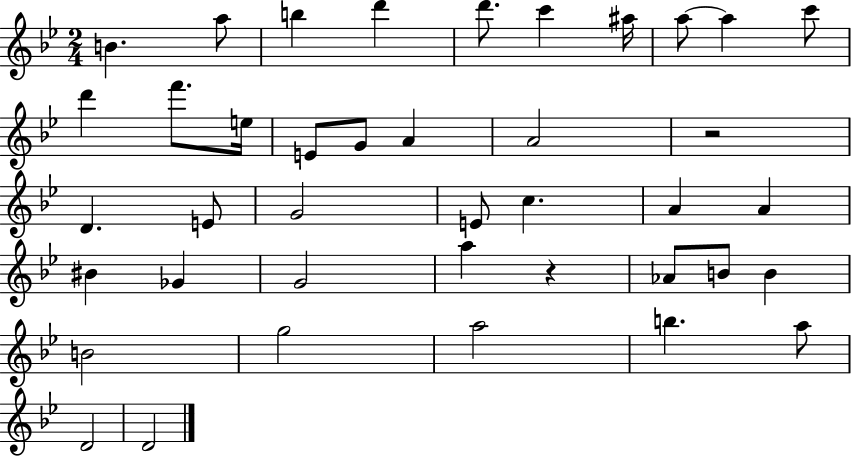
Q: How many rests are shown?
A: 2